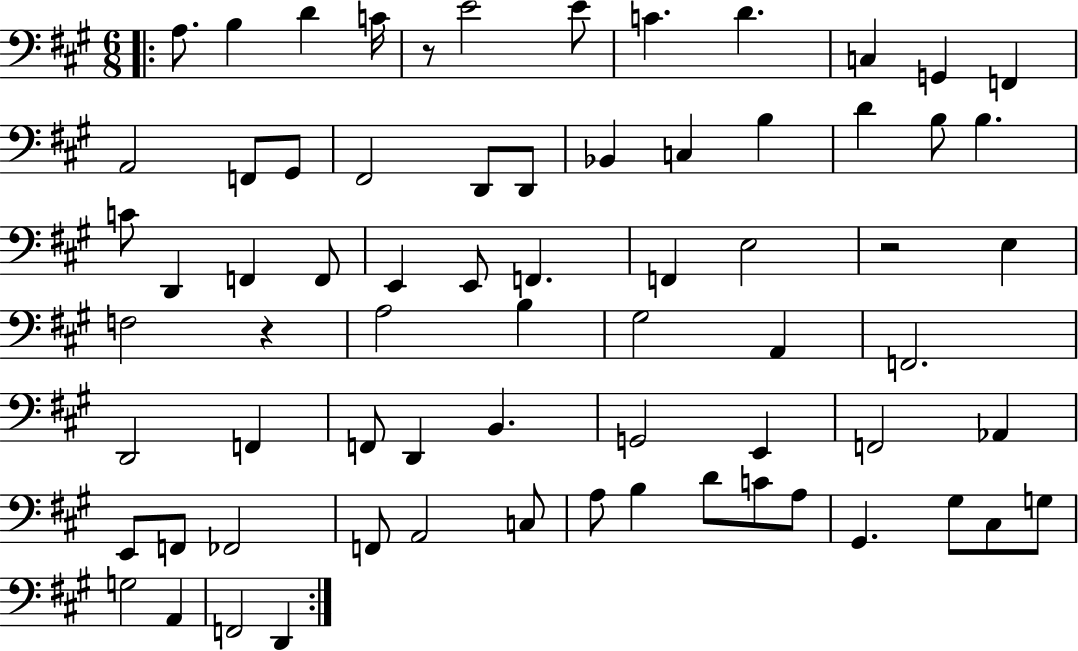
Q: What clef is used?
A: bass